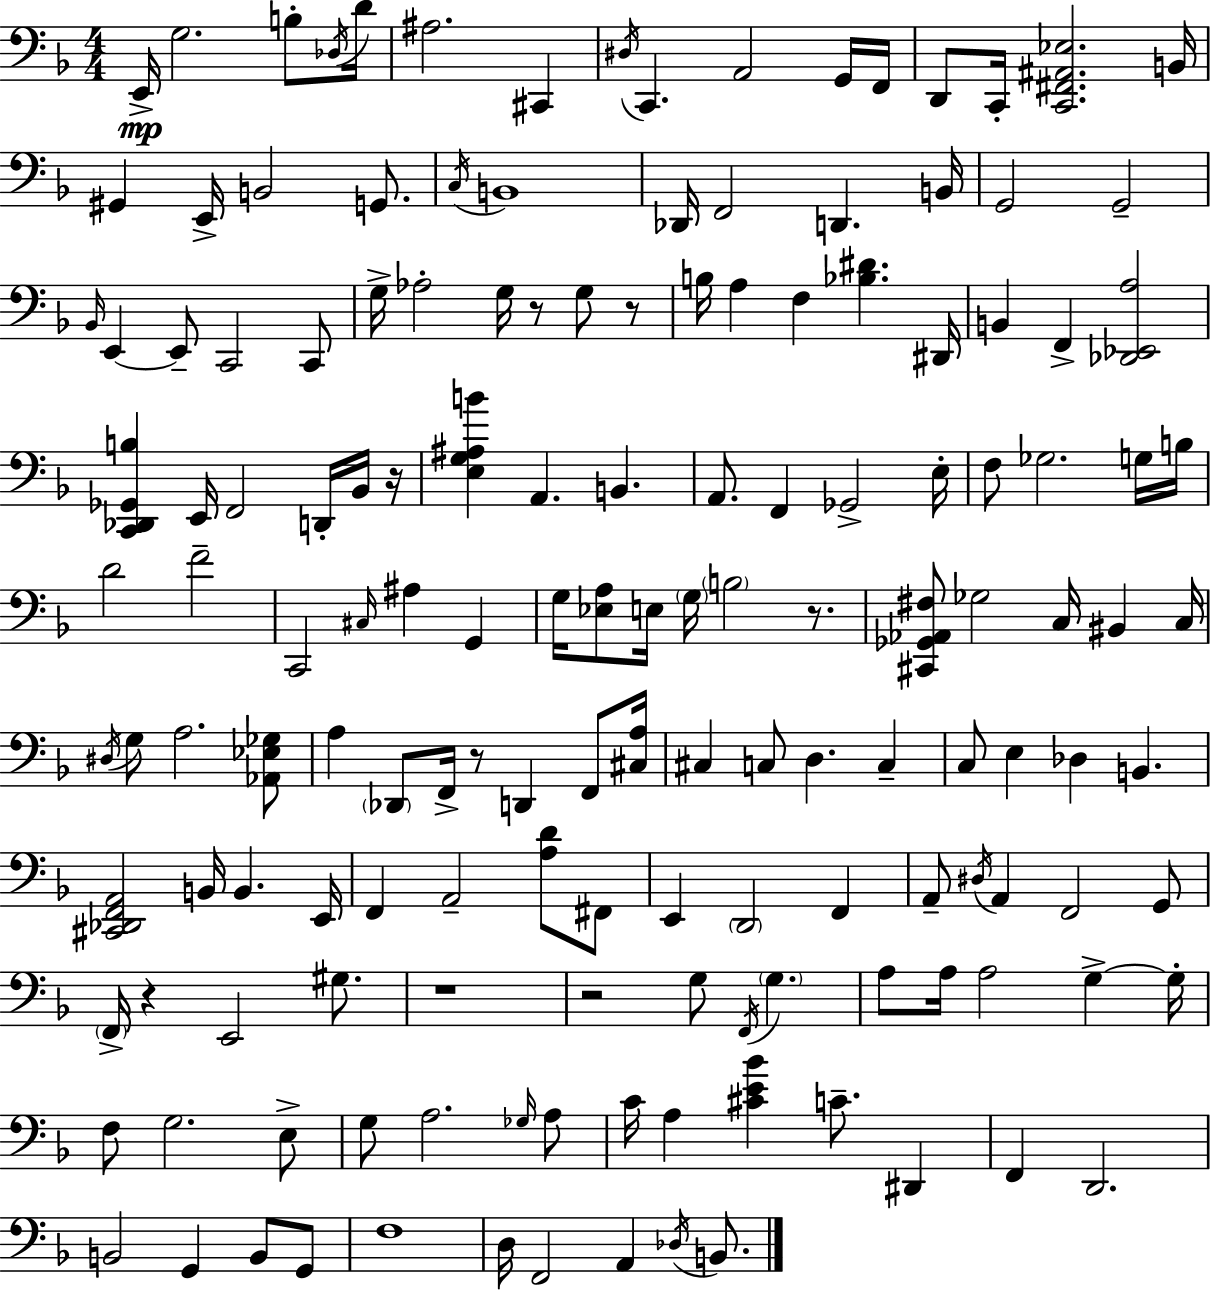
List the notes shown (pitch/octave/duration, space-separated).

E2/s G3/h. B3/e {Db3/s} D4/s A#3/h. C#2/q {D#3/s} C2/q. A2/h G2/s F2/s D2/e C2/s [C2,F#2,A#2,Eb3]/h. B2/s G#2/q E2/s B2/h G2/e. {C3/s} B2/w Db2/s F2/h D2/q. B2/s G2/h G2/h {Bb2/s} E2/q E2/e C2/h C2/e G3/s Ab3/h G3/s R/e G3/e R/e B3/s A3/q F3/q [Bb3,D#4]/q. D#2/s B2/q F2/q [Db2,Eb2,A3]/h [C2,Db2,Gb2,B3]/q E2/s F2/h D2/s Bb2/s R/s [E3,G3,A#3,B4]/q A2/q. B2/q. A2/e. F2/q Gb2/h E3/s F3/e Gb3/h. G3/s B3/s D4/h F4/h C2/h {C#3/s} A#3/q G2/q G3/s [Eb3,A3]/e E3/s G3/s B3/h R/e. [C#2,Gb2,Ab2,F#3]/e Gb3/h C3/s B#2/q C3/s {D#3/s} G3/e A3/h. [Ab2,Eb3,Gb3]/e A3/q Db2/e F2/s R/e D2/q F2/e [C#3,A3]/s C#3/q C3/e D3/q. C3/q C3/e E3/q Db3/q B2/q. [C#2,Db2,F2,A2]/h B2/s B2/q. E2/s F2/q A2/h [A3,D4]/e F#2/e E2/q D2/h F2/q A2/e {D#3/s} A2/q F2/h G2/e F2/s R/q E2/h G#3/e. R/w R/h G3/e {F2/s} G3/q. A3/e A3/s A3/h G3/q G3/s F3/e G3/h. E3/e G3/e A3/h. {Gb3/s} A3/e C4/s A3/q [C#4,E4,Bb4]/q C4/e. D#2/q F2/q D2/h. B2/h G2/q B2/e G2/e F3/w D3/s F2/h A2/q {Db3/s} B2/e.